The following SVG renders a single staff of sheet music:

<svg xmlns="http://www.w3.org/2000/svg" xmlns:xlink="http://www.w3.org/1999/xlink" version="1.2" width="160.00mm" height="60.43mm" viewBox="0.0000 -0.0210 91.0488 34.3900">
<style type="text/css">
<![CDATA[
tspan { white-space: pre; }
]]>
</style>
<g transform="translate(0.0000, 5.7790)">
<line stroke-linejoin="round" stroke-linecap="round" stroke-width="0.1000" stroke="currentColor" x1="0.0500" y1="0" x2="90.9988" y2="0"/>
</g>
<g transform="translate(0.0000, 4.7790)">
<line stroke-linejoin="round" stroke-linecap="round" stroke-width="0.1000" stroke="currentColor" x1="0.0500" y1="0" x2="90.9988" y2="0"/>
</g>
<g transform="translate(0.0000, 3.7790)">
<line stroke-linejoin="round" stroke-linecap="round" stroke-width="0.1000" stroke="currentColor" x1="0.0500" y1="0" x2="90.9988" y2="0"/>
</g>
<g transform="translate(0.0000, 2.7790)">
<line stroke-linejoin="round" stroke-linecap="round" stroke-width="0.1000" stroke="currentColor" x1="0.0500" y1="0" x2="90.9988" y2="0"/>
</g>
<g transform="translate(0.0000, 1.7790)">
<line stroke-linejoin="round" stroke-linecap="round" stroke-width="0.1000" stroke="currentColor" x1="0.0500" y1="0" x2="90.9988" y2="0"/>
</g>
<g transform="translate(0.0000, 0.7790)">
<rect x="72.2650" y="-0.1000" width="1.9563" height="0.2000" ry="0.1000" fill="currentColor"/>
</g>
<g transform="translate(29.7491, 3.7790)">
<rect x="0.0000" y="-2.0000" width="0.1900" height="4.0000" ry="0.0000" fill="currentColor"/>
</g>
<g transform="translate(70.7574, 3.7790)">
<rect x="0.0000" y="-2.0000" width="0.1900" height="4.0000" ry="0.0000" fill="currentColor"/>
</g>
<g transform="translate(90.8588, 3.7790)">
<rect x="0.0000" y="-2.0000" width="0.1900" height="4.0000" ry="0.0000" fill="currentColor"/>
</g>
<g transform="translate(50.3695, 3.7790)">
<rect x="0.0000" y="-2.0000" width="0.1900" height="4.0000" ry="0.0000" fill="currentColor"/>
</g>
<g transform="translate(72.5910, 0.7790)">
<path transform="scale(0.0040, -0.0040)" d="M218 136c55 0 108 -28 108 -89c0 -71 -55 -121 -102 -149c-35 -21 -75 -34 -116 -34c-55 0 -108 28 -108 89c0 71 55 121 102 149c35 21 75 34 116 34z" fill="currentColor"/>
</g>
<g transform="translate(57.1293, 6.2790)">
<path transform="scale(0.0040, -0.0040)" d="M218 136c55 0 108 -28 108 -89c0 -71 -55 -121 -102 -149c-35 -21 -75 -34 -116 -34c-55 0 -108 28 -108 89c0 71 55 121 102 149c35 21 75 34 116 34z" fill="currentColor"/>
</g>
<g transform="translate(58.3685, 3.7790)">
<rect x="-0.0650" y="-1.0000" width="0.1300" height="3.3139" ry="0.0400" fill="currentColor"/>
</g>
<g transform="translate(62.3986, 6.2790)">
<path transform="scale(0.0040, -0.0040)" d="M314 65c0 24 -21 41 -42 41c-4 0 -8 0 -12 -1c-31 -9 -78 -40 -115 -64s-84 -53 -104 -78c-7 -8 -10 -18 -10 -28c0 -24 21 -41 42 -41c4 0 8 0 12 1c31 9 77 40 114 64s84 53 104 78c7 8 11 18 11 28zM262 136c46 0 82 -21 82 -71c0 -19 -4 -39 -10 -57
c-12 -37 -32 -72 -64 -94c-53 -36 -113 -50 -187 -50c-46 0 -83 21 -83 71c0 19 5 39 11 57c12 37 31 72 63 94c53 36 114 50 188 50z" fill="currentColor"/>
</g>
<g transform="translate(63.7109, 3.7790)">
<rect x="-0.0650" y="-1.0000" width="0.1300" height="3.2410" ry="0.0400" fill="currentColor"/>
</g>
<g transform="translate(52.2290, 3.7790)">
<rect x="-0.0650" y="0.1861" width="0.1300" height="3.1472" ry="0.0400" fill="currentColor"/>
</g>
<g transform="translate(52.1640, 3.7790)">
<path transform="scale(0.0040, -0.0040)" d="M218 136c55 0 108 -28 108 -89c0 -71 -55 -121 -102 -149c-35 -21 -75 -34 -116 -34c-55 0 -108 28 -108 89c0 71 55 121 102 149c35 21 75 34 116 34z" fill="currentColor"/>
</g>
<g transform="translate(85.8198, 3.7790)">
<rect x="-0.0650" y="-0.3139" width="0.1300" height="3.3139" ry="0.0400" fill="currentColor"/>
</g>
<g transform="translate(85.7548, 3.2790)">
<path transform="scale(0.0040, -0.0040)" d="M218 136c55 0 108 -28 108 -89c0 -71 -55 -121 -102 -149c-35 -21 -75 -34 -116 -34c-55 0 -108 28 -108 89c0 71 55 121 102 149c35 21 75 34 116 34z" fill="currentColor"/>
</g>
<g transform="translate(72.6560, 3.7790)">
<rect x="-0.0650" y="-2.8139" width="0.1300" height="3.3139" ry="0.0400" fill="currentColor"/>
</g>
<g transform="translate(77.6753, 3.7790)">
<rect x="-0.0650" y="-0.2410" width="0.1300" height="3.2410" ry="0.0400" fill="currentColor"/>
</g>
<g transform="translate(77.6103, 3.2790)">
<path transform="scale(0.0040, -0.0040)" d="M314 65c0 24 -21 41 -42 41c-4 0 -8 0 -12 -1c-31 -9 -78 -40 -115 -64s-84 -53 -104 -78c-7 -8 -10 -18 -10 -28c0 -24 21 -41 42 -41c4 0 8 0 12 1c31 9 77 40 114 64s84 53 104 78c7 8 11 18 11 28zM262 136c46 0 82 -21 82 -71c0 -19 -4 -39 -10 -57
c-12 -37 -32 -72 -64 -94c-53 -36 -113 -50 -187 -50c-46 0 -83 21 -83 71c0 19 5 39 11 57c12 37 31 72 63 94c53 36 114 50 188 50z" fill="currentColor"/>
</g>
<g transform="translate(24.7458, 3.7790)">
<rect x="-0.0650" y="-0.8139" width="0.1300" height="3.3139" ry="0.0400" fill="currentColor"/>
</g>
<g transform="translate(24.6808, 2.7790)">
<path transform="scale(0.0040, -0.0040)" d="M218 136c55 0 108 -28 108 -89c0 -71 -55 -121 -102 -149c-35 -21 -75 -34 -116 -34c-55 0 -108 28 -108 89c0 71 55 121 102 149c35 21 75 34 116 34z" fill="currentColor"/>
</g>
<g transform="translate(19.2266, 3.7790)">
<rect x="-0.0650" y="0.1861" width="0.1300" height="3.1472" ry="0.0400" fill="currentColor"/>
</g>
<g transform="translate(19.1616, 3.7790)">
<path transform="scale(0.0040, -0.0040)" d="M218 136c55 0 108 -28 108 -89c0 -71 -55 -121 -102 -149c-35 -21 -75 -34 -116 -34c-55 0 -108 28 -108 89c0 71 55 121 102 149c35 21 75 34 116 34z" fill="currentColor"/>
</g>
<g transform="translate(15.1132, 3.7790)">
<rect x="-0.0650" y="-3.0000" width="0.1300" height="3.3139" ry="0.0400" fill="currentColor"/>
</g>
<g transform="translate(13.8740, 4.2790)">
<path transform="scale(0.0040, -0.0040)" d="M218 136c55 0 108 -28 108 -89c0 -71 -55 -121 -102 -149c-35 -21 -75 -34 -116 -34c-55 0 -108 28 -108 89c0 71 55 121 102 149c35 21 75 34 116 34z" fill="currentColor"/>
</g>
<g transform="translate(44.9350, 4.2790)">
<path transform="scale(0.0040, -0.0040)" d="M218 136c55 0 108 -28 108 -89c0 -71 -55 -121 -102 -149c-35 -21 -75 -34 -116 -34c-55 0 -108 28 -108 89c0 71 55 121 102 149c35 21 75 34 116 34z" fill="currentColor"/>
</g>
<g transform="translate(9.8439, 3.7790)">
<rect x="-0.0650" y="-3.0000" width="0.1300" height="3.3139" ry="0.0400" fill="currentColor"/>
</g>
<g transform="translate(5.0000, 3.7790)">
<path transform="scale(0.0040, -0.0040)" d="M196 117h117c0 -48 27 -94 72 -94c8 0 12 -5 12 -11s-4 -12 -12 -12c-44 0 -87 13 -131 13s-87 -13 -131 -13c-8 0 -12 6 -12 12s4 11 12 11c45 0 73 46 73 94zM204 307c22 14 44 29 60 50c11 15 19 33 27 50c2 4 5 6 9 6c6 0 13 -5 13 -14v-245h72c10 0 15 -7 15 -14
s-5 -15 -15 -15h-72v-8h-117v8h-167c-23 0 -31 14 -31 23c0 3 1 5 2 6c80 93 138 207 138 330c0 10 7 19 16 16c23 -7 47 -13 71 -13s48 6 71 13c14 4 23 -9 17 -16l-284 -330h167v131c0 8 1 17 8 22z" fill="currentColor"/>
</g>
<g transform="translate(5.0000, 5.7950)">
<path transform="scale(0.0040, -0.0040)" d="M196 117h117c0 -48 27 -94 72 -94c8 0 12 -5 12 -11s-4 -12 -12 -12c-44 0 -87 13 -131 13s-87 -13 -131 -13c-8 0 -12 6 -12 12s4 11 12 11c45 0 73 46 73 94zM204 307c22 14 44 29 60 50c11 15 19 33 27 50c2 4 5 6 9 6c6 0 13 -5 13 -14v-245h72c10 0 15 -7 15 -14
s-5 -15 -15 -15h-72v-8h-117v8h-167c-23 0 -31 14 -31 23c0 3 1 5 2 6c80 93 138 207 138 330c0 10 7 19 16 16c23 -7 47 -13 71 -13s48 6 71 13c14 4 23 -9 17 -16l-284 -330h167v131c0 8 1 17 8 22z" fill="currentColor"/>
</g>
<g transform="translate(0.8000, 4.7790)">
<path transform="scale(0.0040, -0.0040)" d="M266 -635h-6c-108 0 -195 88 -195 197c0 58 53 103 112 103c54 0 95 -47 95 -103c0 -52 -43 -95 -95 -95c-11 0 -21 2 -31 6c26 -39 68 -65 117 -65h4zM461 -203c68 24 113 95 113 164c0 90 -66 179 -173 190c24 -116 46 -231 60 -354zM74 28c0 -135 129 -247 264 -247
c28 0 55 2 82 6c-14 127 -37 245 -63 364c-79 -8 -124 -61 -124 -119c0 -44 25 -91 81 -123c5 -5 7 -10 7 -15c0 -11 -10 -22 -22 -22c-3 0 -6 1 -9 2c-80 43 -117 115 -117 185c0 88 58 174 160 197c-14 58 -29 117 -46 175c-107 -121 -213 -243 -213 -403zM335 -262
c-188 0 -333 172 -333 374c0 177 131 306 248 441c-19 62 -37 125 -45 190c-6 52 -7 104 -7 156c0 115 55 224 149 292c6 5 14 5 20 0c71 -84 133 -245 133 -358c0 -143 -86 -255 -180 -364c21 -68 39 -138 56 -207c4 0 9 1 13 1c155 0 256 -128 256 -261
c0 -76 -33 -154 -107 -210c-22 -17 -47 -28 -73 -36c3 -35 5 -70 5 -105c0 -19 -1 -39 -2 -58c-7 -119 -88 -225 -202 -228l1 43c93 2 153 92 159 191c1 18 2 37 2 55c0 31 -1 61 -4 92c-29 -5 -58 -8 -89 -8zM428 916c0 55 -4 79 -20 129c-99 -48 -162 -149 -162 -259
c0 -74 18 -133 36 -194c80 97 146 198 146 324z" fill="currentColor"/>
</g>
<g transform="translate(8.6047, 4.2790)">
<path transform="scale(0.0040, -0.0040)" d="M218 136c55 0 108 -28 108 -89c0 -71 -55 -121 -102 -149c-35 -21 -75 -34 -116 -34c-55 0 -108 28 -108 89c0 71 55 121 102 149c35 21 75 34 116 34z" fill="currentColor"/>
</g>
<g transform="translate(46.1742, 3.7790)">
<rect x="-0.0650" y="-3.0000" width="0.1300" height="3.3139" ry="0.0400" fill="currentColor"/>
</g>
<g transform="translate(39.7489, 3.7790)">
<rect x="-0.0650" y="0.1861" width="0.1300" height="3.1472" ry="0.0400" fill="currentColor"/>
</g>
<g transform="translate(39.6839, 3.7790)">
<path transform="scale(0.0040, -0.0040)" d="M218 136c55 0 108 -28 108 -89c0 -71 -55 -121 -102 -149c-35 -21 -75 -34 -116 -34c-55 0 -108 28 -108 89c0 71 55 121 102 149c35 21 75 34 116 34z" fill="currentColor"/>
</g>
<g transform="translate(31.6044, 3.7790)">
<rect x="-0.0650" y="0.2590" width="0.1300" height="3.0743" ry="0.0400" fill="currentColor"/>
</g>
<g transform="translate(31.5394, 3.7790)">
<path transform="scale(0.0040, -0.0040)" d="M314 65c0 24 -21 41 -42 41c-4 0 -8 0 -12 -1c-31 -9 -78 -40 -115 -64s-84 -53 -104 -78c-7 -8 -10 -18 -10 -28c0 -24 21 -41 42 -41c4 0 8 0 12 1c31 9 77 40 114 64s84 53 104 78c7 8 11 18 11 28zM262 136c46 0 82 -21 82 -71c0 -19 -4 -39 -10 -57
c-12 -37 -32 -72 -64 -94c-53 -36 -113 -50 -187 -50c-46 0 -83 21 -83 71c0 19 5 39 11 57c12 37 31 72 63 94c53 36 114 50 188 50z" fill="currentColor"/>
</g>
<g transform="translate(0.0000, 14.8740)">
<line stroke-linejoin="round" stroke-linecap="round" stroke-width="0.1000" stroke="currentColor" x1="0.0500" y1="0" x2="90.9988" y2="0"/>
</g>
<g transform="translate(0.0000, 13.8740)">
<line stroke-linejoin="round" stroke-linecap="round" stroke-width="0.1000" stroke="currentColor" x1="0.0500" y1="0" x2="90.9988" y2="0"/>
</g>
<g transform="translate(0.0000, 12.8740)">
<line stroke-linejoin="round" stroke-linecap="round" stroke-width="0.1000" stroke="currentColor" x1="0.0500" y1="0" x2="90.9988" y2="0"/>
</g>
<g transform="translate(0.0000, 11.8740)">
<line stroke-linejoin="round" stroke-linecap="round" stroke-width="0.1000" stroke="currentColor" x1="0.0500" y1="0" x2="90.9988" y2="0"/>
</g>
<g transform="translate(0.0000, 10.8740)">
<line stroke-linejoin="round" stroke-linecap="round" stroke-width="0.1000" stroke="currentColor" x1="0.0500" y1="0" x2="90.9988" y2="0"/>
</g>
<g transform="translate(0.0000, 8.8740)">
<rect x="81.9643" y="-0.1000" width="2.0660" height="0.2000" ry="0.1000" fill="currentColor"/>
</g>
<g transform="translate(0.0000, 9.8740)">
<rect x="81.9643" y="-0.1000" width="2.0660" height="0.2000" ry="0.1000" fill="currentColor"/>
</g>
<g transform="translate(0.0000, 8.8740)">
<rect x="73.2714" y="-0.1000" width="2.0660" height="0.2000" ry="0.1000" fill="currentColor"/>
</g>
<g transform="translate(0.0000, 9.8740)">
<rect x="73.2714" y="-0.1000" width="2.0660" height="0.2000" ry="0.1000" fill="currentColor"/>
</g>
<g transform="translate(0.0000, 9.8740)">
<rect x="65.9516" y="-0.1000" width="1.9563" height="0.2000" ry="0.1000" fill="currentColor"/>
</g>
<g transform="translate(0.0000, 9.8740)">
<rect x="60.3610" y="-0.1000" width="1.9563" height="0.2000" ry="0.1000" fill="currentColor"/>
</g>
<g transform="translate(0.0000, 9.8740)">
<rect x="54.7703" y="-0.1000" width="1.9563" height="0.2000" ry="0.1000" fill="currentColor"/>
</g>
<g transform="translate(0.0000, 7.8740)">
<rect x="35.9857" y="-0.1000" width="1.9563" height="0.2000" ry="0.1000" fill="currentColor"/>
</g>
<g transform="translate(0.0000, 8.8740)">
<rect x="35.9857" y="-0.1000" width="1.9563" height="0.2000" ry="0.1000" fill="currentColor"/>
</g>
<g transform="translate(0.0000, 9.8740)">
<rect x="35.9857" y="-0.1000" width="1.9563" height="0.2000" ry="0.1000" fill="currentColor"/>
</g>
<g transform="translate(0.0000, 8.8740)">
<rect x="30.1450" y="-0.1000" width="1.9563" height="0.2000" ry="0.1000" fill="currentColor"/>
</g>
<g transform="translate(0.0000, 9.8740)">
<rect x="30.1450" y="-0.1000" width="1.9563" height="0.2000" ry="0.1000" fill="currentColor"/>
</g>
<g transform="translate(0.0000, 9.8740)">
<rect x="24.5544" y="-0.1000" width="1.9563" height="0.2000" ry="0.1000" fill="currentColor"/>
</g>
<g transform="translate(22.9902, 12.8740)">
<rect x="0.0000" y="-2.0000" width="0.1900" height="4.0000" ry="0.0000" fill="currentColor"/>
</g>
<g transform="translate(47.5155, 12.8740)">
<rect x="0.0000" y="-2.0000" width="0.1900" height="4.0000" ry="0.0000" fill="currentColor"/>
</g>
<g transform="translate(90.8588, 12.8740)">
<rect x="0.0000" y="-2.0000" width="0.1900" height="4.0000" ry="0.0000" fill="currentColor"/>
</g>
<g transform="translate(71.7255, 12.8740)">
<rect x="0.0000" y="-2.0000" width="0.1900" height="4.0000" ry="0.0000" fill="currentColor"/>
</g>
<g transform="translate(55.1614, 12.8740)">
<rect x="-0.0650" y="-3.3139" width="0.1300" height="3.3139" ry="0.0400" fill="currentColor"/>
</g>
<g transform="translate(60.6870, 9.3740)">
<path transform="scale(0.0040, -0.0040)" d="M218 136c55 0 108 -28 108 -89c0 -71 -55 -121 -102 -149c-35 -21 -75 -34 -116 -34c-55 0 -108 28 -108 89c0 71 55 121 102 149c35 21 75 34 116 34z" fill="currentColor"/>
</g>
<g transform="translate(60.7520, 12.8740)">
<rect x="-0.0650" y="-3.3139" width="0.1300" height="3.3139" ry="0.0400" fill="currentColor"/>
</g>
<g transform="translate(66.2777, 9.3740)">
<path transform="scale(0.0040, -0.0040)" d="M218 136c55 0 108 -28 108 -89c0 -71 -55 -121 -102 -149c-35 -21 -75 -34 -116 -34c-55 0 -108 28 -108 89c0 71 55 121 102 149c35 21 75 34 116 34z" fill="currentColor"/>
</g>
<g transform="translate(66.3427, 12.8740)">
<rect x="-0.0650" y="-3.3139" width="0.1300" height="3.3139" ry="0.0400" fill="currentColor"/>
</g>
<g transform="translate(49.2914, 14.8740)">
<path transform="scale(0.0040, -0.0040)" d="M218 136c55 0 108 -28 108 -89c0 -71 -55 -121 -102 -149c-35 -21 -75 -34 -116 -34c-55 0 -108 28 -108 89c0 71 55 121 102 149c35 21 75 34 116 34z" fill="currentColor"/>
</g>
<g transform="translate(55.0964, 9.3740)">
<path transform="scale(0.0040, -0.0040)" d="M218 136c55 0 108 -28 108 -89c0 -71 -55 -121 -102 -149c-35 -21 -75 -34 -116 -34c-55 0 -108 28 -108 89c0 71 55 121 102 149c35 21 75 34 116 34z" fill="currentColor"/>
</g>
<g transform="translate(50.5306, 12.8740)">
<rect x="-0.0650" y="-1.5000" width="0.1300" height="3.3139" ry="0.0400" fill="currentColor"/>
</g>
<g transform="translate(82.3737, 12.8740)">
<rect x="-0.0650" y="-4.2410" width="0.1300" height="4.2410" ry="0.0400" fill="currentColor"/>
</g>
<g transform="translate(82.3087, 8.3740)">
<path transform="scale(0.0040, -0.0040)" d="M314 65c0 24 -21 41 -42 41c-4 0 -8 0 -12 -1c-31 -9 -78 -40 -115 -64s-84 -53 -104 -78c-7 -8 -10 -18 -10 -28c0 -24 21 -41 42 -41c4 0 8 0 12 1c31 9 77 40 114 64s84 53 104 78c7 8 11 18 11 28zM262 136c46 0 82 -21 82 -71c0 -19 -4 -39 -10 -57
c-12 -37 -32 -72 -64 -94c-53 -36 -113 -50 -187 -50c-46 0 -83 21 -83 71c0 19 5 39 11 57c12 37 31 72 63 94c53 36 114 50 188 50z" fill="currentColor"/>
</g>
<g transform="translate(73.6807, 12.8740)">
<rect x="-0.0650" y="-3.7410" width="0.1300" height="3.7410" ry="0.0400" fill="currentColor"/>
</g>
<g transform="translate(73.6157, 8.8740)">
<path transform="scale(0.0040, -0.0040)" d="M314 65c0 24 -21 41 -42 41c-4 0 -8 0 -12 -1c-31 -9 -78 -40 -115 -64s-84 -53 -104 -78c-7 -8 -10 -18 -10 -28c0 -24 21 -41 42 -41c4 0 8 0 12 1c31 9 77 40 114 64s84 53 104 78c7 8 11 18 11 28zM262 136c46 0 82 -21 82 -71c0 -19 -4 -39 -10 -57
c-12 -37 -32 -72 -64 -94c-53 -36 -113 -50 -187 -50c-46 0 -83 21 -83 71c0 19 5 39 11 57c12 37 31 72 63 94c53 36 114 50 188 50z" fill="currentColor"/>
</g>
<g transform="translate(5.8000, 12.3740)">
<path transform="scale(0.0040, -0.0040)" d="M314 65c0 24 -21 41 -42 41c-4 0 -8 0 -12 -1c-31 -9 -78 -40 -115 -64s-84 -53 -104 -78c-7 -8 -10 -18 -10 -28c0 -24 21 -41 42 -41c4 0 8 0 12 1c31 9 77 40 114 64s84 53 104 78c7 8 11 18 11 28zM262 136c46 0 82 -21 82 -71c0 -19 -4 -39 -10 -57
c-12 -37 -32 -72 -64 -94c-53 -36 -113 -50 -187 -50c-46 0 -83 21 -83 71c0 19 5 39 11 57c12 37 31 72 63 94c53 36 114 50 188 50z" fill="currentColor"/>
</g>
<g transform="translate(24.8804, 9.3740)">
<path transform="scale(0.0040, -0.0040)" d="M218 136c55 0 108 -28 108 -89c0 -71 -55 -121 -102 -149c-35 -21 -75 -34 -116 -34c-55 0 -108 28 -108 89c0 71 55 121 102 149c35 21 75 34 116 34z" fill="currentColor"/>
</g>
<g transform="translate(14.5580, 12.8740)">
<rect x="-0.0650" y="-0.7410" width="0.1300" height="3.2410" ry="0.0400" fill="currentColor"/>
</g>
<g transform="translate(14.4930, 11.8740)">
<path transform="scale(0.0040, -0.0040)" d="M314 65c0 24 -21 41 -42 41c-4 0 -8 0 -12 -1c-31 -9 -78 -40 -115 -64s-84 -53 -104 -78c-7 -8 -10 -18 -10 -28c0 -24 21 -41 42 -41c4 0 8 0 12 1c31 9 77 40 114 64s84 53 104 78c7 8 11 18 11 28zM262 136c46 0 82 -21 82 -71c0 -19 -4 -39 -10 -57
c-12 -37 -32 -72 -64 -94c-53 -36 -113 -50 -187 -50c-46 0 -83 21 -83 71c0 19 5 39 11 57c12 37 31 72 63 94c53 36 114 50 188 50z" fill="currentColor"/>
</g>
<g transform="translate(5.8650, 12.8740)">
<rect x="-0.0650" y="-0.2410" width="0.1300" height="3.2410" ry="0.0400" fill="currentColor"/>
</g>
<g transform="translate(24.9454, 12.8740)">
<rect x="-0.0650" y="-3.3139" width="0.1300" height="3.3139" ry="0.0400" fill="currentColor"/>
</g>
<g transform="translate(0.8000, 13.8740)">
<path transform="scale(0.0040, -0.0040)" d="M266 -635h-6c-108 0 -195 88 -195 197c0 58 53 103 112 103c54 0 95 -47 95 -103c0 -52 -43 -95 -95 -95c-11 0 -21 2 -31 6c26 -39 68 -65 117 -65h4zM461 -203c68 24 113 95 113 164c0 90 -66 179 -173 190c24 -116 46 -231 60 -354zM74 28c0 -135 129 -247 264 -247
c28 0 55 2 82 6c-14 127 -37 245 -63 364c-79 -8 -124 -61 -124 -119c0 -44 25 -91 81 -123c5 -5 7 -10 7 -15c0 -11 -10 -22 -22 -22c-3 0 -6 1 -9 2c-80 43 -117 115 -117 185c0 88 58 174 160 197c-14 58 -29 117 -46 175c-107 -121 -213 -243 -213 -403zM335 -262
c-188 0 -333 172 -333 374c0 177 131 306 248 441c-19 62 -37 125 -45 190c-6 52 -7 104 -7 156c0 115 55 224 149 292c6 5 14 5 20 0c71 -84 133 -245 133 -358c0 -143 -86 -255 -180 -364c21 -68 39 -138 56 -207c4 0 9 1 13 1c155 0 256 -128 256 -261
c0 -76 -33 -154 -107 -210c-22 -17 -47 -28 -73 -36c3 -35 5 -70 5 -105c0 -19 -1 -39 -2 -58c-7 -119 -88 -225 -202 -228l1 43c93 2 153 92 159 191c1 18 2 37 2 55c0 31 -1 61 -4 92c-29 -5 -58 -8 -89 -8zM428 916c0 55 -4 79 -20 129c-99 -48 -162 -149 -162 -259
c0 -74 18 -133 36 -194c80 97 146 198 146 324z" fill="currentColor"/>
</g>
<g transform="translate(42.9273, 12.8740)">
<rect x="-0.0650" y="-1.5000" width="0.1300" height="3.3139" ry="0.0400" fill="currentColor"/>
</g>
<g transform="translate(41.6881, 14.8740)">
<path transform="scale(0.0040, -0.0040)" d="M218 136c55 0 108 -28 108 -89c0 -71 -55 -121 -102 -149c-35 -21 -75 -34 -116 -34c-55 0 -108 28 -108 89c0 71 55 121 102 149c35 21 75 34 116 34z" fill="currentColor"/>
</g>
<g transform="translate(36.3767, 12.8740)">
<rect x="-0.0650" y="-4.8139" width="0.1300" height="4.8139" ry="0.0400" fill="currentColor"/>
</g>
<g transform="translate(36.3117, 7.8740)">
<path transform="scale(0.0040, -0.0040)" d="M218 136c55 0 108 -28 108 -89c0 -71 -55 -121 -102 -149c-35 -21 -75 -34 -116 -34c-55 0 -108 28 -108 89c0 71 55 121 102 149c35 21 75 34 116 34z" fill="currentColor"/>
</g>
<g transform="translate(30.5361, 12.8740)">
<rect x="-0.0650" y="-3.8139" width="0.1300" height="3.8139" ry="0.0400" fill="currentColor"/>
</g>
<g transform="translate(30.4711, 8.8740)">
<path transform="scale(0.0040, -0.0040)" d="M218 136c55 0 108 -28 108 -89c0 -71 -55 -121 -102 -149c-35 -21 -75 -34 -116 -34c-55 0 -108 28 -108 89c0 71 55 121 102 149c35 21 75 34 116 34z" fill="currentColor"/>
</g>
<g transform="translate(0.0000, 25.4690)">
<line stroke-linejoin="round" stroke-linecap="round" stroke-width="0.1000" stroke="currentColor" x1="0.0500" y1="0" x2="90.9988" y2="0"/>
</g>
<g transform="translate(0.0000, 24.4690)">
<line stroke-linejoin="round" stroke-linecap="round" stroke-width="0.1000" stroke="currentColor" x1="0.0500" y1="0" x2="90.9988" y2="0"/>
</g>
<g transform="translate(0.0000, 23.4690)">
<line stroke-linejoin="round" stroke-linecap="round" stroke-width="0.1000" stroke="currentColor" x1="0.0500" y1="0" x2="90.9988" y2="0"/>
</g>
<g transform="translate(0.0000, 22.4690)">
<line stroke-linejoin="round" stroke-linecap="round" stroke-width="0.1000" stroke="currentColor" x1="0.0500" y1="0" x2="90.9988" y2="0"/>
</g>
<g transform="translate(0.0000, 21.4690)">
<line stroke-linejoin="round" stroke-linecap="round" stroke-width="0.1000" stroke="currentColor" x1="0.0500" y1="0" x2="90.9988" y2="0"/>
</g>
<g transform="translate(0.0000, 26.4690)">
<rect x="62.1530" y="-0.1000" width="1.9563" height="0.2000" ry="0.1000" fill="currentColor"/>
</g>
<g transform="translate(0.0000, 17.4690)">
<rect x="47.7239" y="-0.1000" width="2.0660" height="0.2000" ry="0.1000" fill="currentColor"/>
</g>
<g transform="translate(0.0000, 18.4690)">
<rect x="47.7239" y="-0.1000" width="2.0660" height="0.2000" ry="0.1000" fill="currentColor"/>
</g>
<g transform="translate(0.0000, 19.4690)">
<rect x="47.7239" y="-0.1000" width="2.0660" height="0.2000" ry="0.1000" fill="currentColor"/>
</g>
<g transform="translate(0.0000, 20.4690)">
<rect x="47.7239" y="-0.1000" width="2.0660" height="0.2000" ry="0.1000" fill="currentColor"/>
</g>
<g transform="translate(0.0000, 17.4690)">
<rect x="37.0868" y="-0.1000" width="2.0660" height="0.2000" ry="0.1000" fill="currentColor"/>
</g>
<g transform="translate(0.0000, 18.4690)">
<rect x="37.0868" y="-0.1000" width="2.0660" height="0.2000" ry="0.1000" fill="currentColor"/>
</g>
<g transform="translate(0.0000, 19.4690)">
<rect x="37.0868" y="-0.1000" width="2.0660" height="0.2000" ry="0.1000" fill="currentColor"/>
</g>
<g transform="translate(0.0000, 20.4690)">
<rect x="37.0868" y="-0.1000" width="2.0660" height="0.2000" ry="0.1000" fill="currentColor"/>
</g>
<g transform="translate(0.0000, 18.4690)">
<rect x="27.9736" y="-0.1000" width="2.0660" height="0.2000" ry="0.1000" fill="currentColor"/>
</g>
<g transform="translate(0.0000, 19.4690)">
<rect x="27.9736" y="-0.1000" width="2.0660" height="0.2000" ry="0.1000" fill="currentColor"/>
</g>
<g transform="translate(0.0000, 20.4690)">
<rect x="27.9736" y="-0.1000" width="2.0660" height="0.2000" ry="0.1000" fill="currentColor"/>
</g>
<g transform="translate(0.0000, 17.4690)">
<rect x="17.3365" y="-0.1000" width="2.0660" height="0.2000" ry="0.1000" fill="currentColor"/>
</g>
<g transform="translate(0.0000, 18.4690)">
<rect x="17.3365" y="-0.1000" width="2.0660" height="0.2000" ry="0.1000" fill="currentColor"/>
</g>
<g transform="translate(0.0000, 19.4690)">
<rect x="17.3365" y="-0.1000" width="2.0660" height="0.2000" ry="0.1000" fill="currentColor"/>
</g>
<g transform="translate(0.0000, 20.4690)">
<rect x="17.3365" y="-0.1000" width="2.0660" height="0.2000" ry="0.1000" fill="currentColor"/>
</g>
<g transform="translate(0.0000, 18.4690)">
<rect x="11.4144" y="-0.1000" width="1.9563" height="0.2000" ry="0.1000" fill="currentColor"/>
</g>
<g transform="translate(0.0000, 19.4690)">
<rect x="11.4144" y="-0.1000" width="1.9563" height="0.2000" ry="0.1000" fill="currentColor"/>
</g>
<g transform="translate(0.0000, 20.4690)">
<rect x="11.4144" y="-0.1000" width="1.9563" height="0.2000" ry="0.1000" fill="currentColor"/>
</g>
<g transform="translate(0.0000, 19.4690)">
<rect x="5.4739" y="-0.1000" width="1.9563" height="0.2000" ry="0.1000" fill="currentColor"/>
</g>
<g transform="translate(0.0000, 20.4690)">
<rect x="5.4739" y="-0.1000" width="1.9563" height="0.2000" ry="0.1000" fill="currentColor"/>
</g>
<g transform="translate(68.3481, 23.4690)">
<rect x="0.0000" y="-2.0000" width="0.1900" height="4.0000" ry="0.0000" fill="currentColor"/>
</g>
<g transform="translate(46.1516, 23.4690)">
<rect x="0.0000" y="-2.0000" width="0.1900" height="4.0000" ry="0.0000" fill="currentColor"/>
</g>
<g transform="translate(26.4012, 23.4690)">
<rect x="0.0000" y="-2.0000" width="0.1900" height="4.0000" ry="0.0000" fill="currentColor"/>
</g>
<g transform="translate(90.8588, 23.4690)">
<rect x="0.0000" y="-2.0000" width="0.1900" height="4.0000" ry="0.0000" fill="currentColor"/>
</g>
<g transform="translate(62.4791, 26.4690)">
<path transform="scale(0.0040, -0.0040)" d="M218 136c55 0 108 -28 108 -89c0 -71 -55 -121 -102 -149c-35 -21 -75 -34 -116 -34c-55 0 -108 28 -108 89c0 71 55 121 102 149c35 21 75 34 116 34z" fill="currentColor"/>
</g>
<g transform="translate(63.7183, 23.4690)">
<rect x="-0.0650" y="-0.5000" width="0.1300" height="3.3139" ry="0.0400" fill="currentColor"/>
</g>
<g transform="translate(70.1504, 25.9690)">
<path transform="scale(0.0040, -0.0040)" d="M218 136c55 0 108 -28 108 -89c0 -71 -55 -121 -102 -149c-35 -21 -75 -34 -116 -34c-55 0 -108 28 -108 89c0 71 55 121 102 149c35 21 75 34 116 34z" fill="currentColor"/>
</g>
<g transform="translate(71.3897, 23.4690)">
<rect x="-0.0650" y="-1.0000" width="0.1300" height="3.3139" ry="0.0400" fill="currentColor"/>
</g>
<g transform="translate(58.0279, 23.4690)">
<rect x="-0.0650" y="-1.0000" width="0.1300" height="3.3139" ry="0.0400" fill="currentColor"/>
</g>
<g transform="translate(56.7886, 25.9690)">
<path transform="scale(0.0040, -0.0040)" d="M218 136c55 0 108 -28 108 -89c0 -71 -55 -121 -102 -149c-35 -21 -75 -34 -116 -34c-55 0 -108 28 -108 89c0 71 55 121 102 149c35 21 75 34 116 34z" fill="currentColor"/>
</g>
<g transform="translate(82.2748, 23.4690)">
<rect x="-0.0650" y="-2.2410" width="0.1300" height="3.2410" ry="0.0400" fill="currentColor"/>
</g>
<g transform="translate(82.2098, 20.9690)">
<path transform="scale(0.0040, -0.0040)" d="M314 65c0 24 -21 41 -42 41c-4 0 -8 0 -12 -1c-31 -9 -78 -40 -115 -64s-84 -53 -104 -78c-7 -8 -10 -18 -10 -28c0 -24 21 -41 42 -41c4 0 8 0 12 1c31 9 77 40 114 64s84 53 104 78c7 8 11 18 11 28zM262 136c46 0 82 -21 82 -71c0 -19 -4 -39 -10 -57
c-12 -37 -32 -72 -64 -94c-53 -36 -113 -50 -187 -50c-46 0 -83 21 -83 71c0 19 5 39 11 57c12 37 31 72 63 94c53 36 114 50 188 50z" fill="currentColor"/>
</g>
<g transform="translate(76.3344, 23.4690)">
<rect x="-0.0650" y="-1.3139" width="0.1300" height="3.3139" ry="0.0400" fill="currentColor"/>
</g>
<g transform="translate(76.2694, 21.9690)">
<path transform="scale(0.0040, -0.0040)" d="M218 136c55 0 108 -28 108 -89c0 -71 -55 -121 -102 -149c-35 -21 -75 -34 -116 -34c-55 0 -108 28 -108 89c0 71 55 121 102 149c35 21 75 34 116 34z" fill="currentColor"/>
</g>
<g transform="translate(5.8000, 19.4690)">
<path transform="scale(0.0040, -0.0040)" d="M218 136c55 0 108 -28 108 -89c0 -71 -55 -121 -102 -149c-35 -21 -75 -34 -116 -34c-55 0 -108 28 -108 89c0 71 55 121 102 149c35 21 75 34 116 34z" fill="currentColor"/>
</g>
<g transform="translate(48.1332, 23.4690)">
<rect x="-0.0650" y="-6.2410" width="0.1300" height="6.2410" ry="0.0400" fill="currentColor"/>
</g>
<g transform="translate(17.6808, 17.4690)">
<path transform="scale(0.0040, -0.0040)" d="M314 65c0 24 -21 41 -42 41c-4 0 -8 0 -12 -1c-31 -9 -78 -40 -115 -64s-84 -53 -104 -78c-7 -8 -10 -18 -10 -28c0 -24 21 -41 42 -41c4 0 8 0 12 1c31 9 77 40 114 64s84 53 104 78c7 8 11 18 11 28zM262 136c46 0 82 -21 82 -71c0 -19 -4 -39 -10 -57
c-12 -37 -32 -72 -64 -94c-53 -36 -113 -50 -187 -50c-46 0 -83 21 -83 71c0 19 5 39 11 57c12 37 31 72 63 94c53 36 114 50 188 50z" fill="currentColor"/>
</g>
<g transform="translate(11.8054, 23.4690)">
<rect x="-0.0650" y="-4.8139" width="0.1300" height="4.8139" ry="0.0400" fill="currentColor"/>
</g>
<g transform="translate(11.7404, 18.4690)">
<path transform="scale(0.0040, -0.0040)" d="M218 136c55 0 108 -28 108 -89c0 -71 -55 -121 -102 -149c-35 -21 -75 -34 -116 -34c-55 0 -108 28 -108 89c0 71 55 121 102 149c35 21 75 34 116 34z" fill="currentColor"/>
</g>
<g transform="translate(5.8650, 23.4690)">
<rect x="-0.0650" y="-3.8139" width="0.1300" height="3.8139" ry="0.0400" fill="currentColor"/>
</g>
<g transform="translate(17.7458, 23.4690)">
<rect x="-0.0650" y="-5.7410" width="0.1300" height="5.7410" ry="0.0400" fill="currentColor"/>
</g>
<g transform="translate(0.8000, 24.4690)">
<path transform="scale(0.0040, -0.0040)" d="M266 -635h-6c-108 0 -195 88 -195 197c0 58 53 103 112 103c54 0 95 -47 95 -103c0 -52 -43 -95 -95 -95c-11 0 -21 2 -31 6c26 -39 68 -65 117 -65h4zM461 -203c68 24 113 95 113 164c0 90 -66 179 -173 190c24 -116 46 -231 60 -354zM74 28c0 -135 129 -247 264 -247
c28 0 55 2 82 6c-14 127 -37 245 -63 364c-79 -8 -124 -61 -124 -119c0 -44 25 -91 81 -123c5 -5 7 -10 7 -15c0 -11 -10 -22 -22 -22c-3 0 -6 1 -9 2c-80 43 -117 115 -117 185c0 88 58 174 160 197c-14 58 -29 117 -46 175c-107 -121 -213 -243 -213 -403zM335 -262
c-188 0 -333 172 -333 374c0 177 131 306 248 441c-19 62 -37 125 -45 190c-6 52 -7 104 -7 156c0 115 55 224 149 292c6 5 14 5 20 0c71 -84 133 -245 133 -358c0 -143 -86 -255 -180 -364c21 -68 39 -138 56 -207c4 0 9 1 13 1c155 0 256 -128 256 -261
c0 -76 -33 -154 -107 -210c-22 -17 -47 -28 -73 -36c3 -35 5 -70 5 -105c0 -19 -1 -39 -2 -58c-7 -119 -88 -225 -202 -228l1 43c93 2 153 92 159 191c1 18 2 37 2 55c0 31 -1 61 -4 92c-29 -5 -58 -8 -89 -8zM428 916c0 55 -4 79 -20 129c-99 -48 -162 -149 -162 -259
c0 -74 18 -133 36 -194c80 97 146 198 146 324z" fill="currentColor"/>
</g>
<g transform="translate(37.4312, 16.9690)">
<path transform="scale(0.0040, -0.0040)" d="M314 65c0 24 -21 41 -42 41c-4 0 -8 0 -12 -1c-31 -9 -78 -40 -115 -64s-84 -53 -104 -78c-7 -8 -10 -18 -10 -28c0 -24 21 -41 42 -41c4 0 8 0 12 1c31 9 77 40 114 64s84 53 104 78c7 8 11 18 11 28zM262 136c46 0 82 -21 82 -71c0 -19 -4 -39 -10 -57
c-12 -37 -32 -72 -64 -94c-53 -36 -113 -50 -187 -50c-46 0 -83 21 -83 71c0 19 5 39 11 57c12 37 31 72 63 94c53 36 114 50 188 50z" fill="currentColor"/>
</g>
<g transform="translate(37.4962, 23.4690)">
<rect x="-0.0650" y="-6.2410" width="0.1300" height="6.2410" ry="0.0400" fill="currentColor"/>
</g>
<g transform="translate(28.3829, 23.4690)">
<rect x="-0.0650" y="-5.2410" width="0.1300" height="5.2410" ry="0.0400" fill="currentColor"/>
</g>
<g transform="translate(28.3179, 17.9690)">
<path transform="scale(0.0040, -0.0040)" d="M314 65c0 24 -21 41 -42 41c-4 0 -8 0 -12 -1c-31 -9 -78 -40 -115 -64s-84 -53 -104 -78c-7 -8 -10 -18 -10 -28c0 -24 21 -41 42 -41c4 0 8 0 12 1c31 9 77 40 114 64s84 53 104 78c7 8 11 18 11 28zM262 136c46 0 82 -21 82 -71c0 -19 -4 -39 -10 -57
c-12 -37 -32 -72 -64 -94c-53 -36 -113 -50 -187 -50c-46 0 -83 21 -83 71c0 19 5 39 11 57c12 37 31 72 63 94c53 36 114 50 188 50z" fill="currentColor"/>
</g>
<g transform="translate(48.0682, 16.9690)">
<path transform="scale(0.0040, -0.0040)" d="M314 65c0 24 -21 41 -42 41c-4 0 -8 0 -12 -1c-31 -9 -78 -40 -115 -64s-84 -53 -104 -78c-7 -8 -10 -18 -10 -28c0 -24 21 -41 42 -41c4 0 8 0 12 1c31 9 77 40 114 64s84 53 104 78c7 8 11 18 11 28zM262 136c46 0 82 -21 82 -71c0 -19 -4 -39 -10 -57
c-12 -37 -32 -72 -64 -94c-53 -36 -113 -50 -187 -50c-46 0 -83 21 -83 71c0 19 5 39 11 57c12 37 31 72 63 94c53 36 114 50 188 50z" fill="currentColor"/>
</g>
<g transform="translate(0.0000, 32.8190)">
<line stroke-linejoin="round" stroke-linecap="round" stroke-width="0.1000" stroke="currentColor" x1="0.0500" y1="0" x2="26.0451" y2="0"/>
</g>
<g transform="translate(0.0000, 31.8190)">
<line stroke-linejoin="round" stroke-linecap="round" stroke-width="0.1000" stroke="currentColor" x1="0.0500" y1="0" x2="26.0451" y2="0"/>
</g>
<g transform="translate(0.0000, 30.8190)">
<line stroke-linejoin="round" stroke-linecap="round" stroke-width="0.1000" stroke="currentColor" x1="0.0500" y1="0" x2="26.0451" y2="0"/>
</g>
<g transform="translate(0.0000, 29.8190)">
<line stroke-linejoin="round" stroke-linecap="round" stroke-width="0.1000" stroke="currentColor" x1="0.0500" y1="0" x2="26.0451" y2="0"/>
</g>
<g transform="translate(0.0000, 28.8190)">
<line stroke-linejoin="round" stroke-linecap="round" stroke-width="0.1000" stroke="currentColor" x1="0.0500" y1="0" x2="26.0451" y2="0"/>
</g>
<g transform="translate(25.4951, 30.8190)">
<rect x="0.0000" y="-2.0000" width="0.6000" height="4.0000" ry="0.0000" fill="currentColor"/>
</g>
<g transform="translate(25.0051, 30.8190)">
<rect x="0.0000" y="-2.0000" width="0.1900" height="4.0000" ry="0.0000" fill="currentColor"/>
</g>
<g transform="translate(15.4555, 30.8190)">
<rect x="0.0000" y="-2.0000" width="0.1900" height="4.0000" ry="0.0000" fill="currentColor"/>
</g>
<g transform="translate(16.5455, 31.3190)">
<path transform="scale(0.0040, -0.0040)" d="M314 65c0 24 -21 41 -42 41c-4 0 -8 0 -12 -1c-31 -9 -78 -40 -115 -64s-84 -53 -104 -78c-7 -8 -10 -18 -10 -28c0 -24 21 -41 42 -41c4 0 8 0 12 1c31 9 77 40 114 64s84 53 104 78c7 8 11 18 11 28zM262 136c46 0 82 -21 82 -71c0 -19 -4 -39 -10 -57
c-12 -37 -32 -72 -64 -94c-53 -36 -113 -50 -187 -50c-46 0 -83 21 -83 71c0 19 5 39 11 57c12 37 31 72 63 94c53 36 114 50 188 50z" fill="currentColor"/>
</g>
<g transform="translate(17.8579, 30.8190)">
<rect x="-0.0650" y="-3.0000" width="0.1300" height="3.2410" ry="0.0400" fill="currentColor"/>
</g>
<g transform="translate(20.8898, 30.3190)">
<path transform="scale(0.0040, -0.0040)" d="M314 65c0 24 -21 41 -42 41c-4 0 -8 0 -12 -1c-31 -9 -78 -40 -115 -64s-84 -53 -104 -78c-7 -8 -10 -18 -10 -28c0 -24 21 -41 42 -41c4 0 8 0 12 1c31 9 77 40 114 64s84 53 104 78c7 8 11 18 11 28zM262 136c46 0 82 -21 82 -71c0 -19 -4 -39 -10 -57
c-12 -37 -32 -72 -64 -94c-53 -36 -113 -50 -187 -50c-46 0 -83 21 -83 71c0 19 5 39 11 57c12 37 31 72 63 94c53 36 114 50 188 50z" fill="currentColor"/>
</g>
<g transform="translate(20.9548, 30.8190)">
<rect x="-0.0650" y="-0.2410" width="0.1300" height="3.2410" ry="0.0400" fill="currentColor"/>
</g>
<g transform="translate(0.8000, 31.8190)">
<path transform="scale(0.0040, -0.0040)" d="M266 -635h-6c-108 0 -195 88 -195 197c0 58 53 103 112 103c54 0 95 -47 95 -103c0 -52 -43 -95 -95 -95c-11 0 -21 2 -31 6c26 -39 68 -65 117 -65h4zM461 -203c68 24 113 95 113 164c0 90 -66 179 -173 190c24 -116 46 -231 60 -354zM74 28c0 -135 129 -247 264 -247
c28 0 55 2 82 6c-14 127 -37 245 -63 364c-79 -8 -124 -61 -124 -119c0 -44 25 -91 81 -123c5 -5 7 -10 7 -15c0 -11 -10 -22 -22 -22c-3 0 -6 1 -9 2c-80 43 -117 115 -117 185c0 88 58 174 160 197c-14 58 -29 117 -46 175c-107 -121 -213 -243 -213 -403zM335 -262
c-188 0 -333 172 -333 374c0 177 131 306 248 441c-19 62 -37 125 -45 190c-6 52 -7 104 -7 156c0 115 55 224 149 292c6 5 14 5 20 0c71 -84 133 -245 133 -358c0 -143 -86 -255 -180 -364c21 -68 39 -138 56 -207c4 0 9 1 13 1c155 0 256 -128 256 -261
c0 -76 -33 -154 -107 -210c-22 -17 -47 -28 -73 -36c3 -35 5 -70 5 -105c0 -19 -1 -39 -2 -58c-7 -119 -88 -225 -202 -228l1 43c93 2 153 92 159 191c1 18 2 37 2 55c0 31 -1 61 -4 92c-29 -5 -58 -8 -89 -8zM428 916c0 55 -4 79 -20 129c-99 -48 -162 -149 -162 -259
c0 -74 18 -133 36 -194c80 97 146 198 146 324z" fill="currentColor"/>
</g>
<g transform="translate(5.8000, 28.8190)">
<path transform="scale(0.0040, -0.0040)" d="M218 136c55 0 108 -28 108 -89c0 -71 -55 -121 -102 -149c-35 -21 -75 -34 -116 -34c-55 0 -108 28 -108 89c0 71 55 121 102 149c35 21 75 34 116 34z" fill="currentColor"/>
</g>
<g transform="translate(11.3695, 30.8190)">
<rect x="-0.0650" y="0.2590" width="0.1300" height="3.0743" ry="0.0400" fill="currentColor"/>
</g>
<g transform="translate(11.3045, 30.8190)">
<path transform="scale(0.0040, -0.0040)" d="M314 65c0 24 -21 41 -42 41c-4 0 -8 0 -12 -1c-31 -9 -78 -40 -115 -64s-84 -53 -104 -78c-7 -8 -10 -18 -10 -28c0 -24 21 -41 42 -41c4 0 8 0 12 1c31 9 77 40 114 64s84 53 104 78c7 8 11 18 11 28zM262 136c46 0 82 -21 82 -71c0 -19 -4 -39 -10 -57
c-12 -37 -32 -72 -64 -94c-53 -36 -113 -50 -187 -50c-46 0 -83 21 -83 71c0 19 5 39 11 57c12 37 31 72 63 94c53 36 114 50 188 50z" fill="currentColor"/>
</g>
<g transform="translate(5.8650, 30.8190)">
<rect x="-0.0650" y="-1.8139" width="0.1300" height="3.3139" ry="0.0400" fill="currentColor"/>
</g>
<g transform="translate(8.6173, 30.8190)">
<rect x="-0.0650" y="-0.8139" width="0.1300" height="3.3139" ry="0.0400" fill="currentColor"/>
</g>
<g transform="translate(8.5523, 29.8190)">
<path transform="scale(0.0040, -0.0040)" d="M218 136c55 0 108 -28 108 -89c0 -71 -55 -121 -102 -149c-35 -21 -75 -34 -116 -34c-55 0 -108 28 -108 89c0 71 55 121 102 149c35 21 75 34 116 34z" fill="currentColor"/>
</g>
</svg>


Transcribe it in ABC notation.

X:1
T:
M:4/4
L:1/8
K:C
A2 A2 B2 d2 | B4 B2 A2 | B2 D2 D4 | a2 c4 c2 |
c4 d4 | b2 c'2 e'2 E2 | E2 b2 b2 b2 | c'4 d'4 |
c'2 e'2 g'4 | f'4 a'4 | a'4 D2 C2 | D2 e2 g4 |
f2 d2 B4 | A4 c4 |]